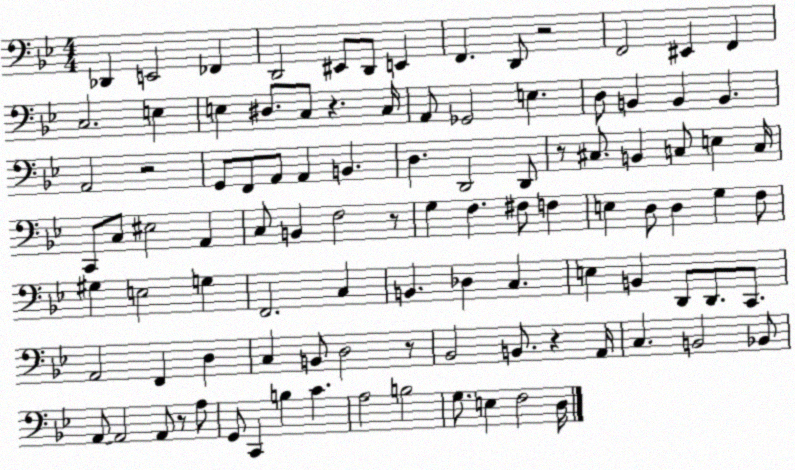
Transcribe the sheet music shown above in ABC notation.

X:1
T:
M:4/4
L:1/8
K:Bb clef=bass
_D,,2 =E,,4 _F,,2 | D,,4 ^E,, D,, =E,,2 | F,,3 D,, z4 | F,,4 ^E,,2 F,,2 |
C,6 =E,2 | =E,2 ^D,3/2 C, z3 C,/2 | A,, _G,,4 =E,3 | D, =B,,2 =B,,2 =B,,3 |
A,,4 z4 | G,, F,, A,, A,,2 =B,,3 | D,3 D,,4 D,, | z ^C,3/2 =B,,2 =C, =E,2 =C,/2 |
C,, C, ^E,4 A,,2 | C, =B,,2 F,4 z | G,2 F,3 ^F, =F,2 | =E,2 D, D,2 G,2 F, |
^G,2 =E,4 =G,2 | F,,6 C,2 | =B,,3 _D,2 C,3 | =E,2 =B,,2 D,, D,,3/2 C,,3/2 |
A,,4 F,,2 D,2 | C,2 =B,, D,4 z | B,,4 =B,,3/2 z2 A,,/2 | C,3 =B,,4 _B,, |
A,,- A,,4 A,, z A, | G,, C,,2 =B,2 C3 | A,4 =B,4 | G,3/2 =E,2 F,4 D,/2 |]